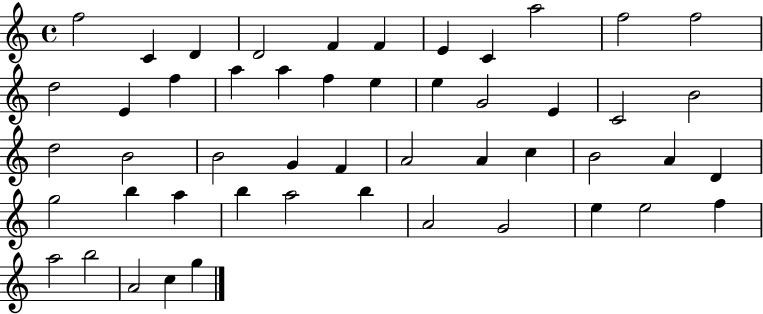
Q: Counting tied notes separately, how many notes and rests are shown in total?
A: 50